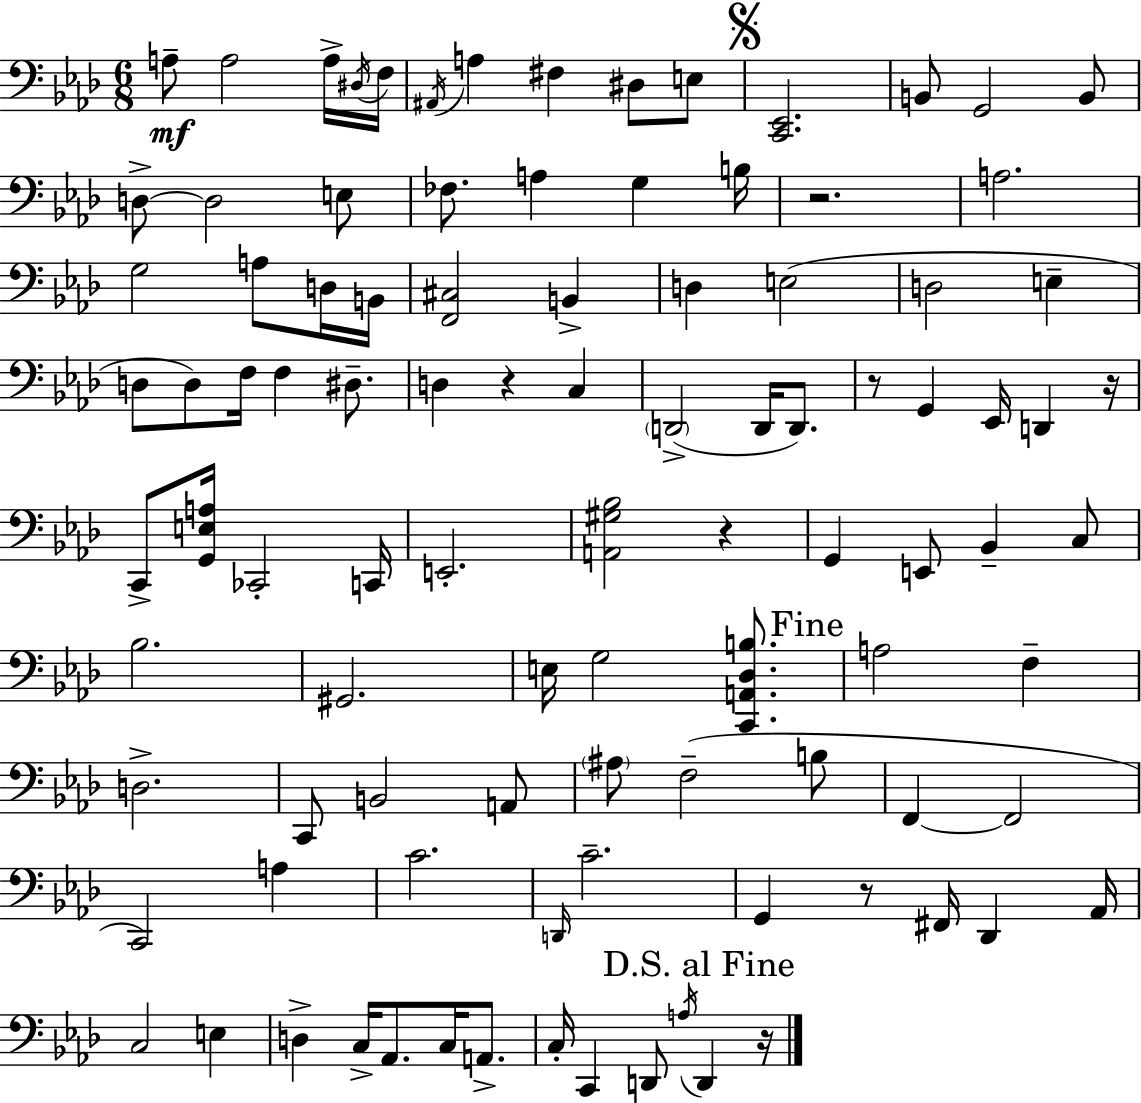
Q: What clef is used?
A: bass